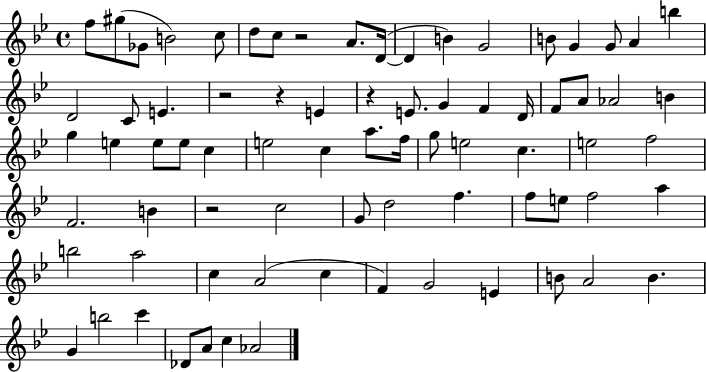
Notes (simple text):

F5/e G#5/e Gb4/e B4/h C5/e D5/e C5/e R/h A4/e. D4/s D4/q B4/q G4/h B4/e G4/q G4/e A4/q B5/q D4/h C4/e E4/q. R/h R/q E4/q R/q E4/e. G4/q F4/q D4/s F4/e A4/e Ab4/h B4/q G5/q E5/q E5/e E5/e C5/q E5/h C5/q A5/e. F5/s G5/e E5/h C5/q. E5/h F5/h F4/h. B4/q R/h C5/h G4/e D5/h F5/q. F5/e E5/e F5/h A5/q B5/h A5/h C5/q A4/h C5/q F4/q G4/h E4/q B4/e A4/h B4/q. G4/q B5/h C6/q Db4/e A4/e C5/q Ab4/h